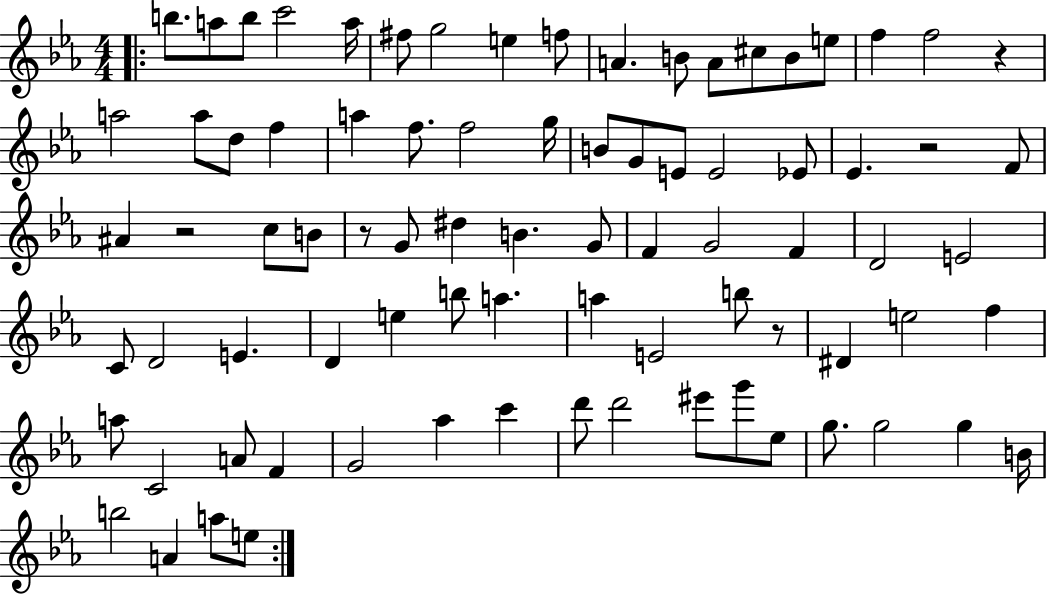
X:1
T:
M:4/4
L:1/8
K:Eb
|: =b3/2 =a =b c'4 =a/2 | ^f g4 =e2 =f | =A3 =B =A ^c =B =e | f2 f4 z2 |
=a4 =a d f2 | =a2 f3/2 f4 g/2 | =B G =E =E4 _E | E3 z4 F |
^A2 z4 c =B | z G ^d2 =B3 G | F2 G4 F2 | D4 =E4 |
C D4 =E3 | D2 =e2 =b =a3 | =a2 =E4 =b z | ^D2 =e4 f2 |
=a C4 =A F2 | G4 a2 c'2 | d' d'4 ^e' g' _e | g3/2 g4 g2 =B/2 |
=b4 =A2 =a =e :|